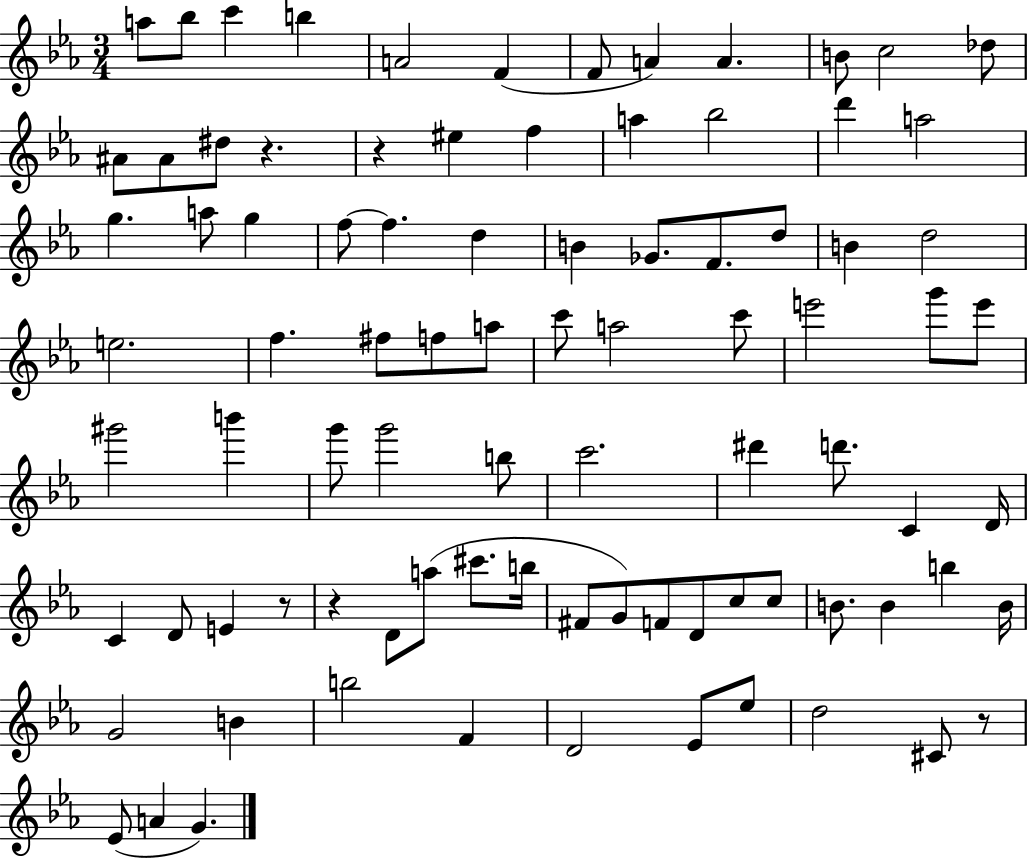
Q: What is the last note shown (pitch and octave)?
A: G4